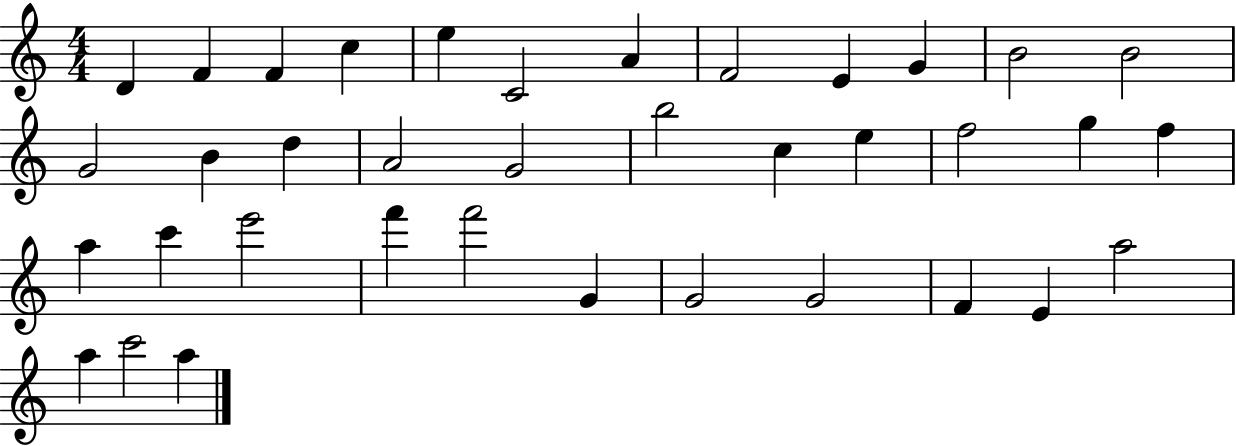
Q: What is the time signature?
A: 4/4